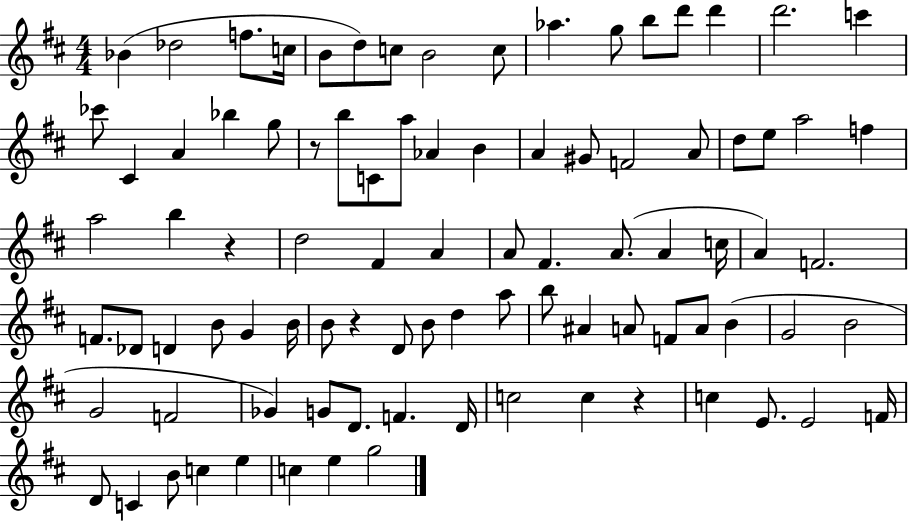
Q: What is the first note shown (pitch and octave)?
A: Bb4